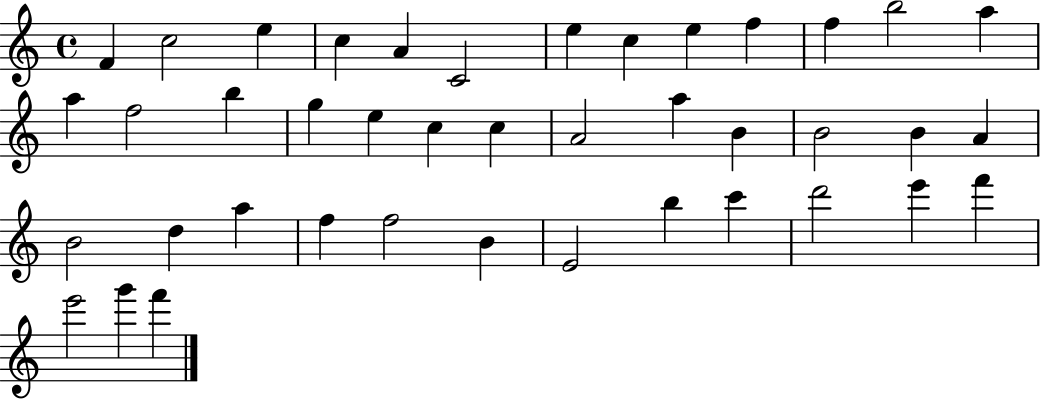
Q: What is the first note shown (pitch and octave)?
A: F4